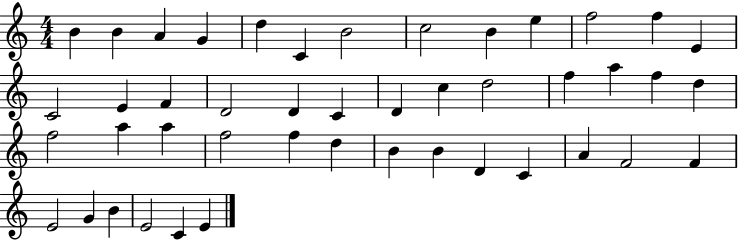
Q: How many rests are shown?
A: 0